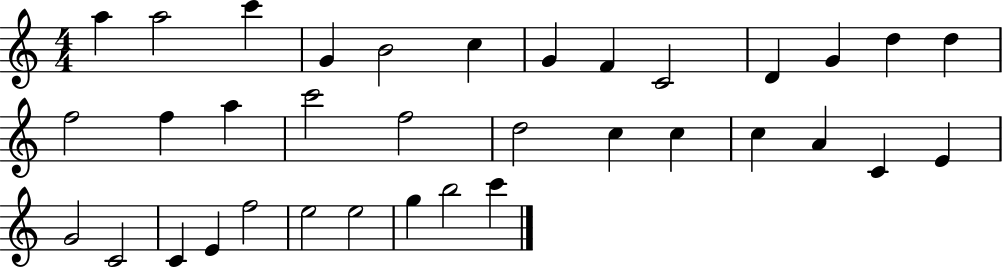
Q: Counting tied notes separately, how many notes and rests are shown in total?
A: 35